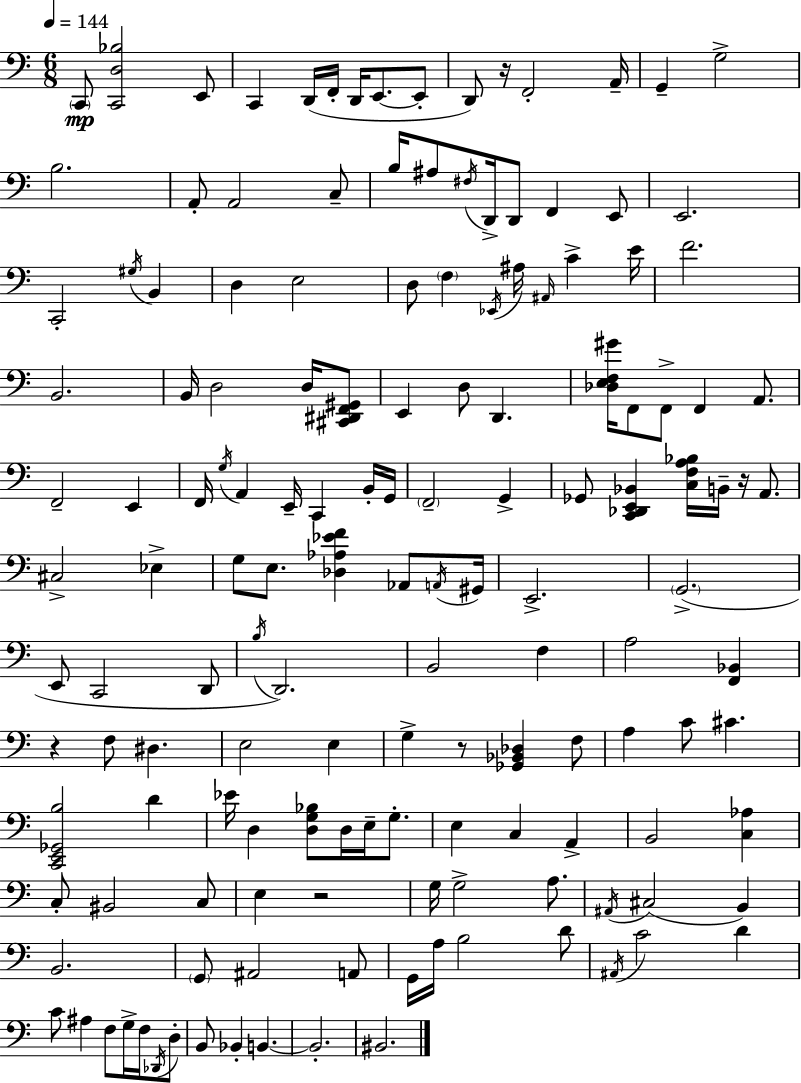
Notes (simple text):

C2/e [C2,D3,Bb3]/h E2/e C2/q D2/s F2/s D2/s E2/e. E2/e D2/e R/s F2/h A2/s G2/q G3/h B3/h. A2/e A2/h C3/e B3/s A#3/e {F#3/s} D2/s D2/e F2/q E2/e E2/h. C2/h {G#3/s} B2/q D3/q E3/h D3/e F3/q {Eb2/s} A#3/s {A#2/s} C4/q E4/s F4/h. B2/h. B2/s D3/h D3/s [C#2,D#2,F2,G#2]/e E2/q D3/e D2/q. [Db3,E3,F3,G#4]/s F2/e F2/e F2/q A2/e. F2/h E2/q F2/s {G3/s} A2/q E2/s C2/q B2/s G2/s F2/h G2/q Gb2/e [C2,Db2,E2,Bb2]/q [C3,F3,A3,Bb3]/s B2/s R/s A2/e. C#3/h Eb3/q G3/e E3/e. [Db3,Ab3,Eb4,F4]/q Ab2/e {A2/s} G#2/s E2/h. G2/h. E2/e C2/h D2/e {B3/s} D2/h. B2/h F3/q A3/h [F2,Bb2]/q R/q F3/e D#3/q. E3/h E3/q G3/q R/e [Gb2,Bb2,Db3]/q F3/e A3/q C4/e C#4/q. [C2,E2,Gb2,B3]/h D4/q Eb4/s D3/q [D3,G3,Bb3]/e D3/s E3/s G3/e. E3/q C3/q A2/q B2/h [C3,Ab3]/q C3/e B#2/h C3/e E3/q R/h G3/s G3/h A3/e. {A#2/s} C#3/h B2/q B2/h. G2/e A#2/h A2/e G2/s A3/s B3/h D4/e {A#2/s} C4/h D4/q C4/e A#3/q F3/e G3/s F3/s {Db2/s} D3/e B2/e Bb2/q B2/q. B2/h. B#2/h.